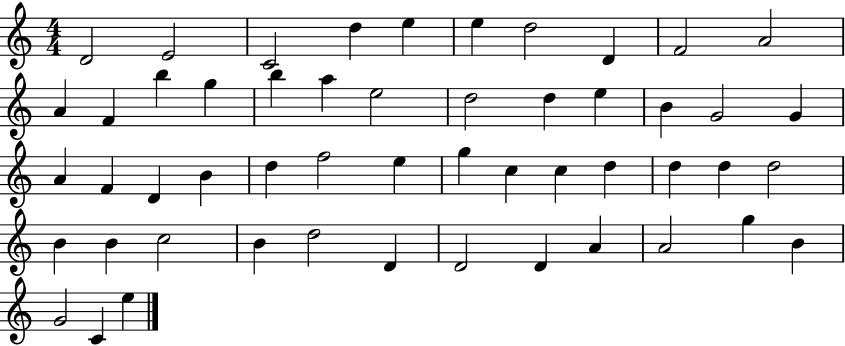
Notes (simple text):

D4/h E4/h C4/h D5/q E5/q E5/q D5/h D4/q F4/h A4/h A4/q F4/q B5/q G5/q B5/q A5/q E5/h D5/h D5/q E5/q B4/q G4/h G4/q A4/q F4/q D4/q B4/q D5/q F5/h E5/q G5/q C5/q C5/q D5/q D5/q D5/q D5/h B4/q B4/q C5/h B4/q D5/h D4/q D4/h D4/q A4/q A4/h G5/q B4/q G4/h C4/q E5/q